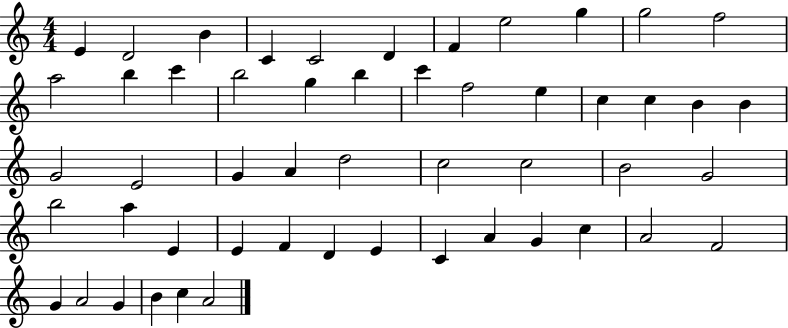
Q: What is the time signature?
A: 4/4